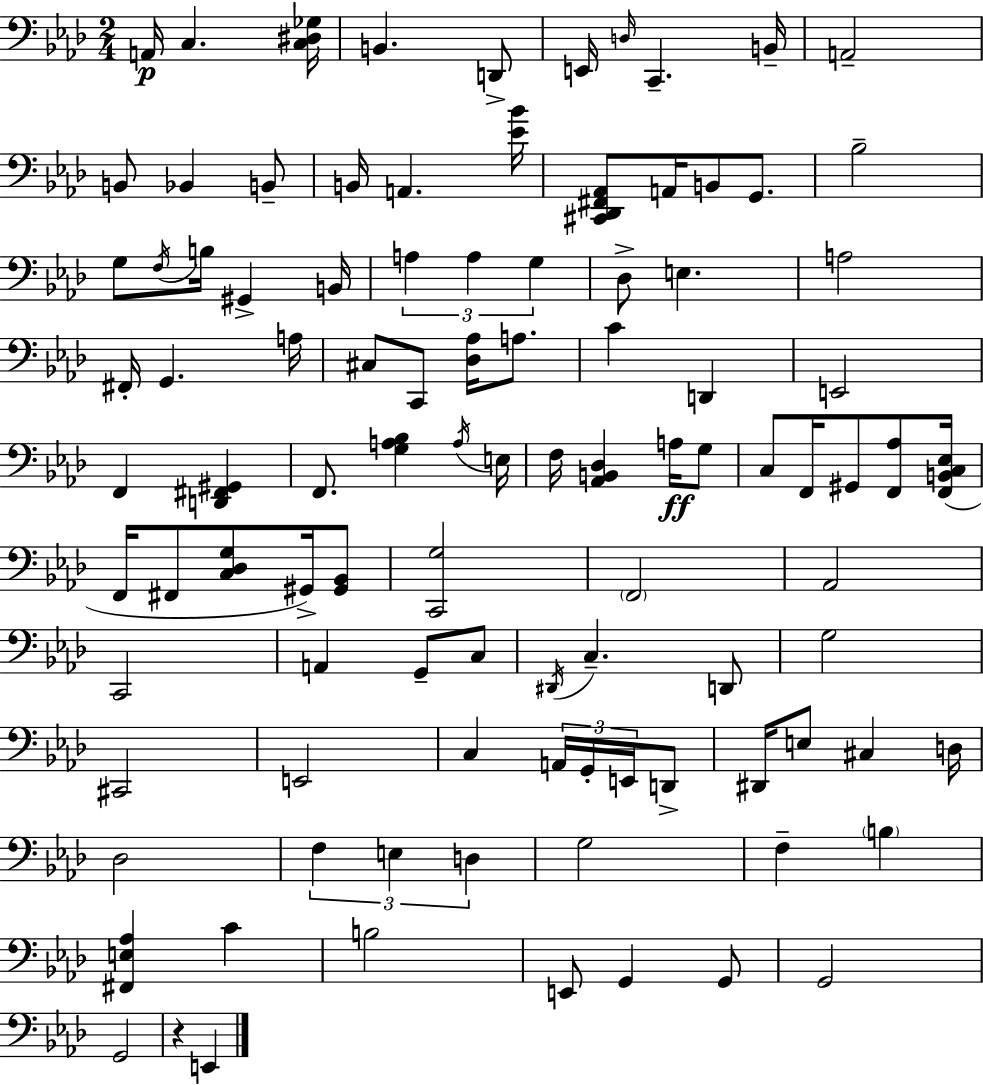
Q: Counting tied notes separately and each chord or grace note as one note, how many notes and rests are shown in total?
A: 101